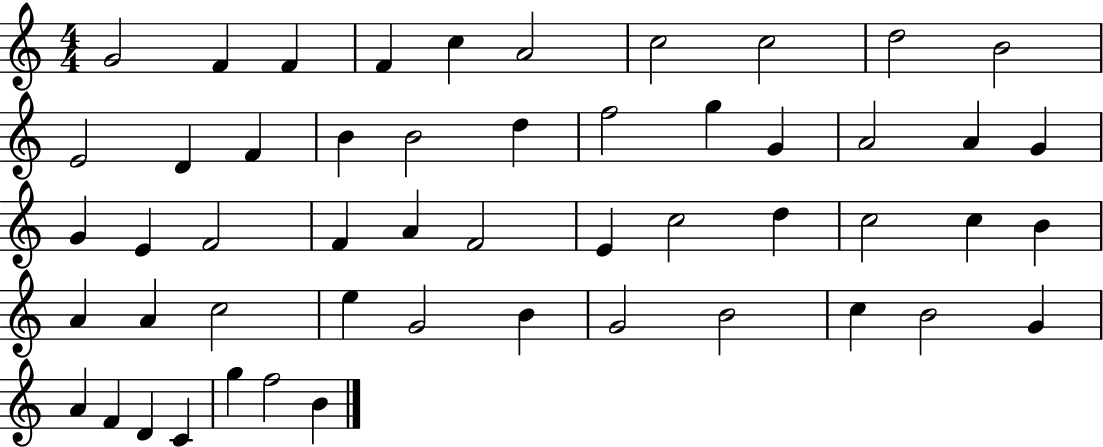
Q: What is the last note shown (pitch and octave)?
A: B4